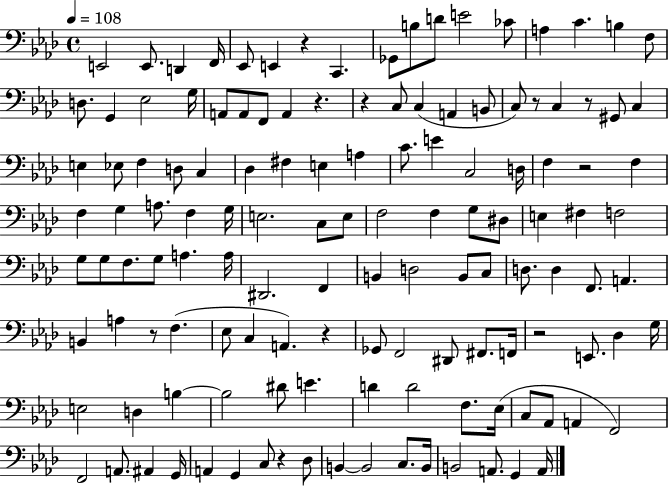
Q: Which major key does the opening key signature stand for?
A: Ab major